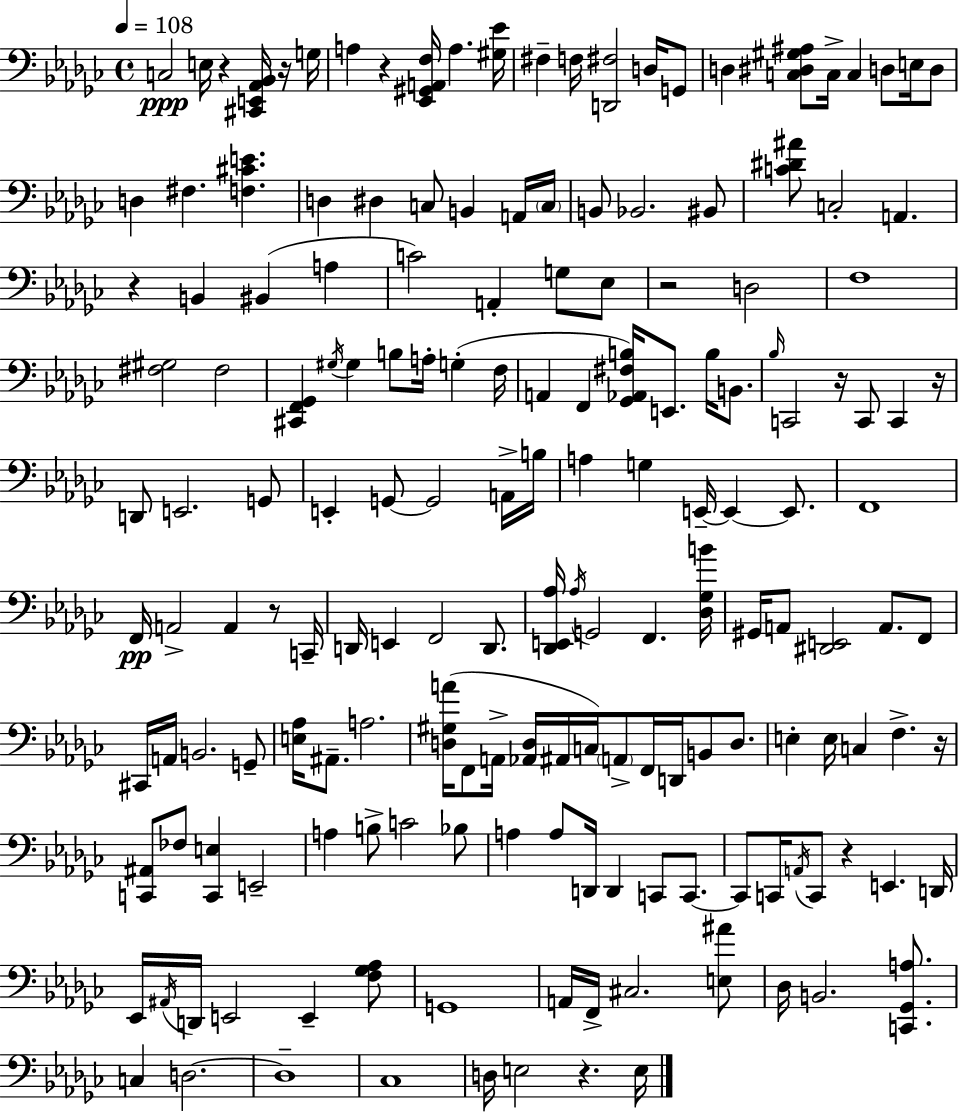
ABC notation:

X:1
T:
M:C
L:1/8
Q:1/4=108
K:Ebm clef=bass
!ppp!=C,4 =E,/2 z2 [^C,,=E,,A,,B,,]/2 z/2 =G,/2 | =A,2 z2 [E,,^G,,=A,,F,]/2 =A,3 [^G,E]/2 | !tenuto!^F,2 =F,/2 [=D,,^F,]4 =D,/2 =G,, | =D,2 [=C,^D,^G,^A,] !accent!=C,/2 =C,2 =D, =E,/2 =D, |
=D,2 ^F,3 [=F,^C=E]3 | =D,2 ^D,2 =C, =B,,2 =A,,/2 =C,/2 | =B,, _B,,6 ^B,, | [=C^D^A] .=C,4 =A,,3 |
z2 =B,,2 (^B,,2 =A,2 | =C4) .=A,,2 =G, E, | z4 =D,4 | F,8 |
[^F,^G,]4 ^F,4 | [^C,,F,,G,,]2 {/^G,/2} ^G,2 =B, .=A,/2 (.=G,2 F,/2 | =A,,2 F,,2 [G,,_A,,^F,=B,]/2) =E,,3/2 =B,/2 =B,,3/2 | {B,/2} =C,,4 z/2 =C,, =C,,2 z/2 |
=D,, =E,,6 =G,, | .=E,,2 =G,,- =G,,4 !accent!=A,,/2 =B,/2 | =A,2 =G,2 !tenuto!=E,,/2- =E,,2- =E,,3/2 | F,,8 |
!pp!F,,/2 !accent!=A,,4 =A,,2 z !tenuto!=C,,/2 | =D,,/2 =E,,2 F,,4 =D,,3/2 | [D,,=E,,A,]/2 {/A,/2} =G,,4 F,,3 [D,_G,=B]/2 | ^G,,/2 =A,, [^D,,=E,,]4 =A,,3/2 F,, |
^C,,/2 =A,,/2 =B,,6 !tenuto!=G,, | [=E,A,]/2 !tenuto!^A,,3/2 =A,6 | ([=D,^G,=A]/2 F,, !accent!=A,,/2 [_A,,=D,]/2 ^A,,/2 =C,/2) !accent!=A,, F,,/2 =D,,/2 =B,, =D,3/2 | .=E,2 =E,/2 =C,2 !accent!F,3 z/2 |
[=C,,^A,,] _F, [=C,,=E,]2 !tenuto!=E,,4 | =A,2 !accent!=B, =C4 _B, | =A,2 =A, =D,,/2 =D,,2 =C,, =C,,3/2- | =C,, =C,,/2 {/=A,,/2} =C,, z2 =E,,3 =D,,/2 |
E,,/2 {/^A,,/2} =D,,/2 =E,,4 !tenuto!=E,,2 [F,G,_A,] | =G,,8 | =A,,/2 !accent!F,,/2 ^C,6 [=E,^A] | D,/2 =B,,6 [=C,,G,,=A,]3/2 |
=C,2 =D,6- | !tenuto!=D,8 | C,8 | =D,/2 =E,4 z3 =E,/2 |]